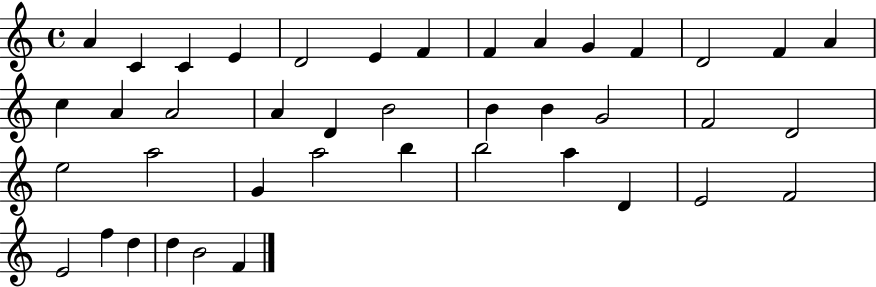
A4/q C4/q C4/q E4/q D4/h E4/q F4/q F4/q A4/q G4/q F4/q D4/h F4/q A4/q C5/q A4/q A4/h A4/q D4/q B4/h B4/q B4/q G4/h F4/h D4/h E5/h A5/h G4/q A5/h B5/q B5/h A5/q D4/q E4/h F4/h E4/h F5/q D5/q D5/q B4/h F4/q